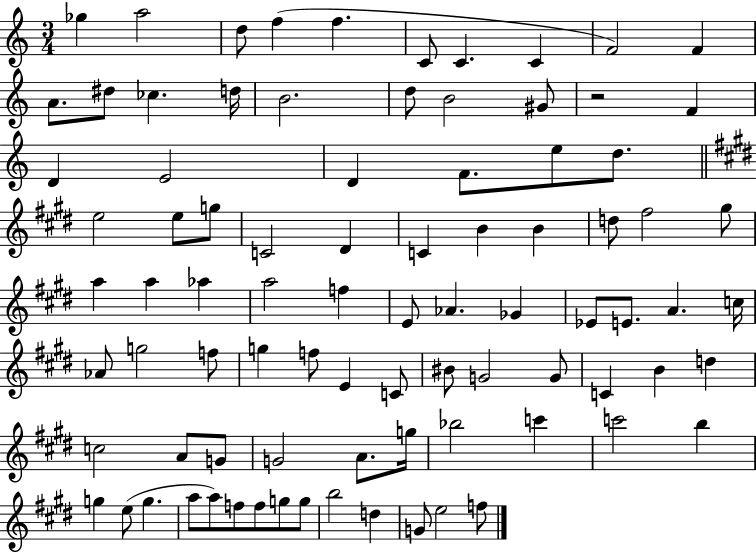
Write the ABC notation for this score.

X:1
T:
M:3/4
L:1/8
K:C
_g2 a4 | d (f2 f3 | C C3 C2 | F4) F2 |
A3/2 ^d _c3 =d/2 | B6 | d B4 ^G | z4 F2 |
D2 E4 | D2 F3/2 e d3/2 ||
K:E
e4 e =g | =C4 D2 | =C2 B2 B2 | =d f4 g |
a2 a2 _a2 | a4 =f2 | E _A3 _G2 | _E =E3/2 A3 =c/2 |
_A =g4 =f | =g2 =f E2 =C | ^B =G4 =G | =C2 B2 =d2 |
=c4 A =G | =G4 A3/2 =g/2 | _b4 =c'2 | =c'4 b2 |
=g2 (e =g3 | a a) =f =f =g =g | b4 =d2 | =G e4 =f |]